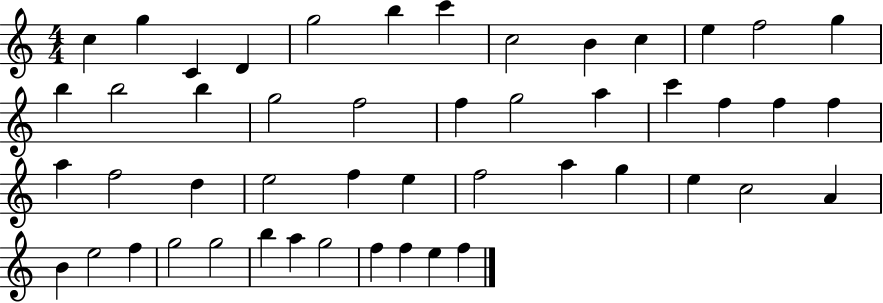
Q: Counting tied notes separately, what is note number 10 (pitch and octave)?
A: C5